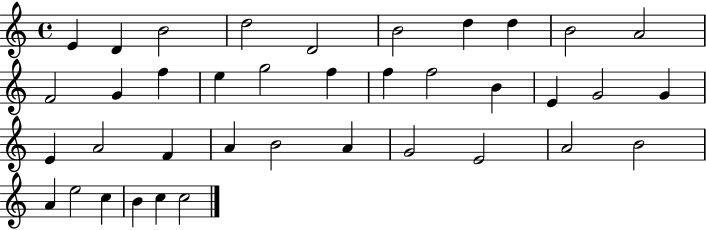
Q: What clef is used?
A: treble